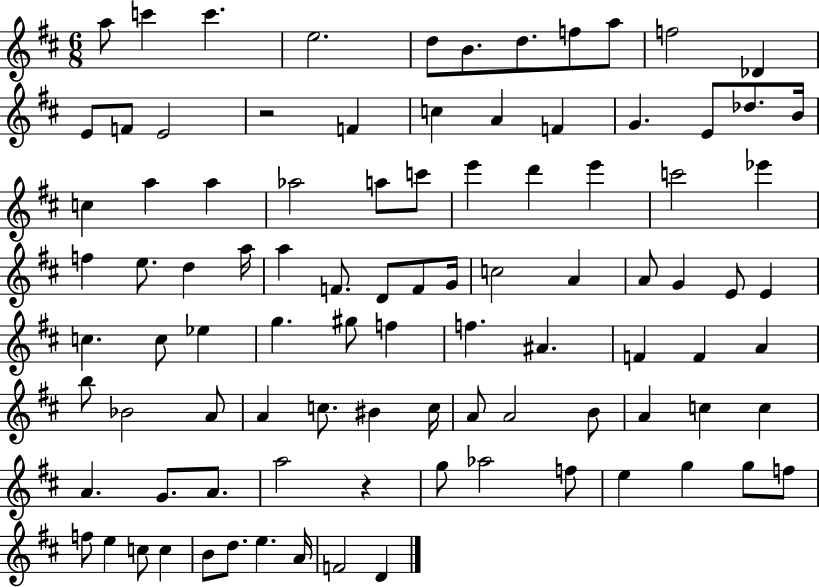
A5/e C6/q C6/q. E5/h. D5/e B4/e. D5/e. F5/e A5/e F5/h Db4/q E4/e F4/e E4/h R/h F4/q C5/q A4/q F4/q G4/q. E4/e Db5/e. B4/s C5/q A5/q A5/q Ab5/h A5/e C6/e E6/q D6/q E6/q C6/h Eb6/q F5/q E5/e. D5/q A5/s A5/q F4/e. D4/e F4/e G4/s C5/h A4/q A4/e G4/q E4/e E4/q C5/q. C5/e Eb5/q G5/q. G#5/e F5/q F5/q. A#4/q. F4/q F4/q A4/q B5/e Bb4/h A4/e A4/q C5/e. B#4/q C5/s A4/e A4/h B4/e A4/q C5/q C5/q A4/q. G4/e. A4/e. A5/h R/q G5/e Ab5/h F5/e E5/q G5/q G5/e F5/e F5/e E5/q C5/e C5/q B4/e D5/e. E5/q. A4/s F4/h D4/q